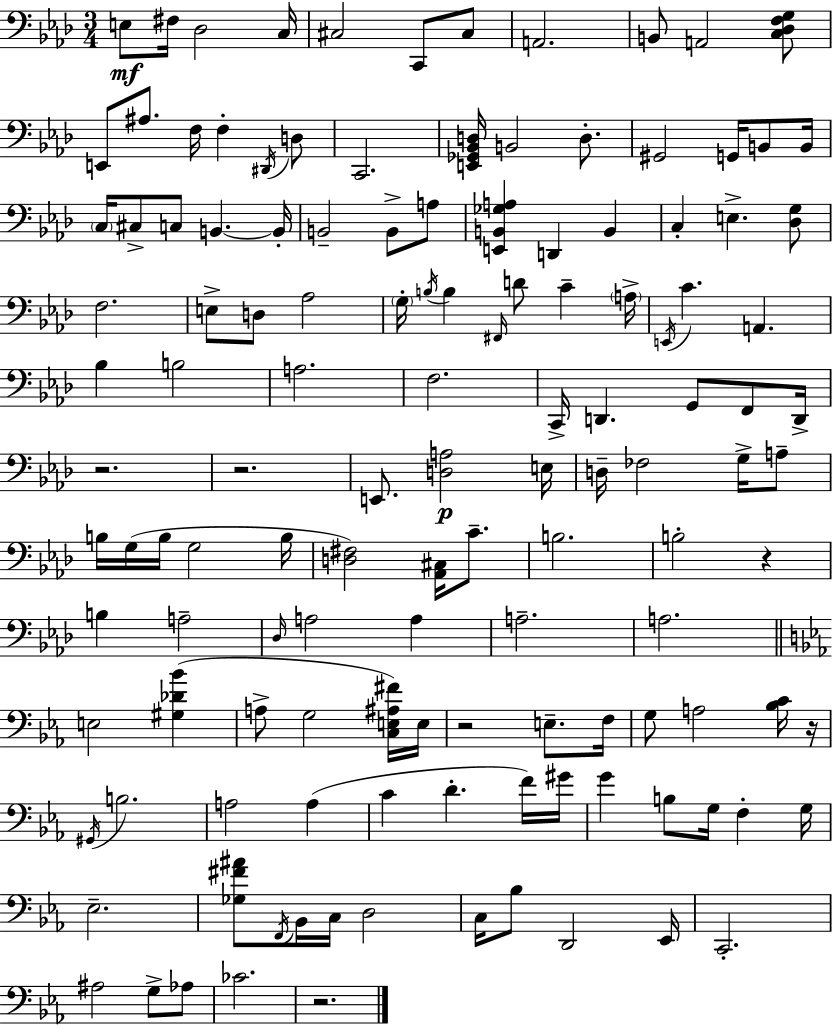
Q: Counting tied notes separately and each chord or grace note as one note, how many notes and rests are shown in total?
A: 131